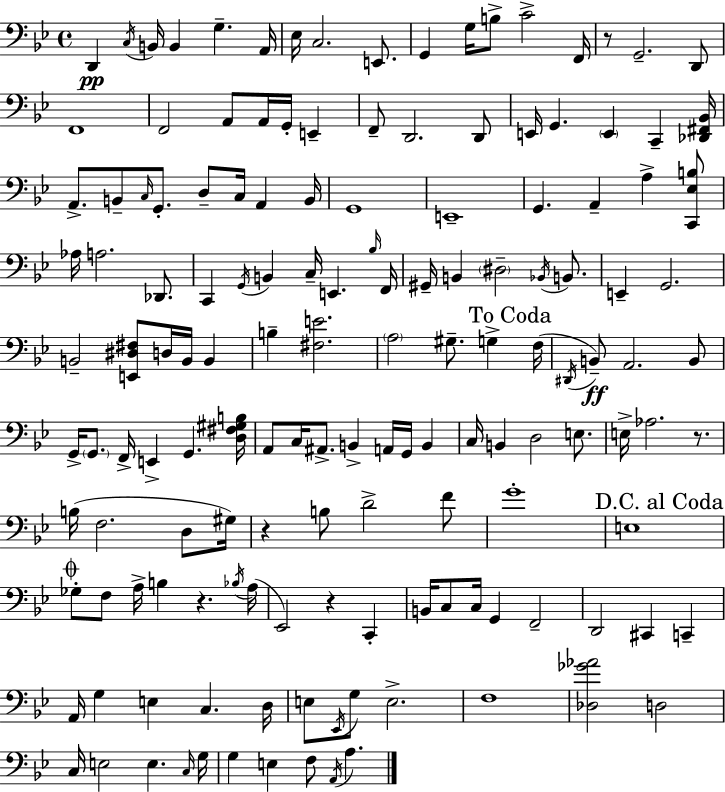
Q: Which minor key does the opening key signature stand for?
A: G minor